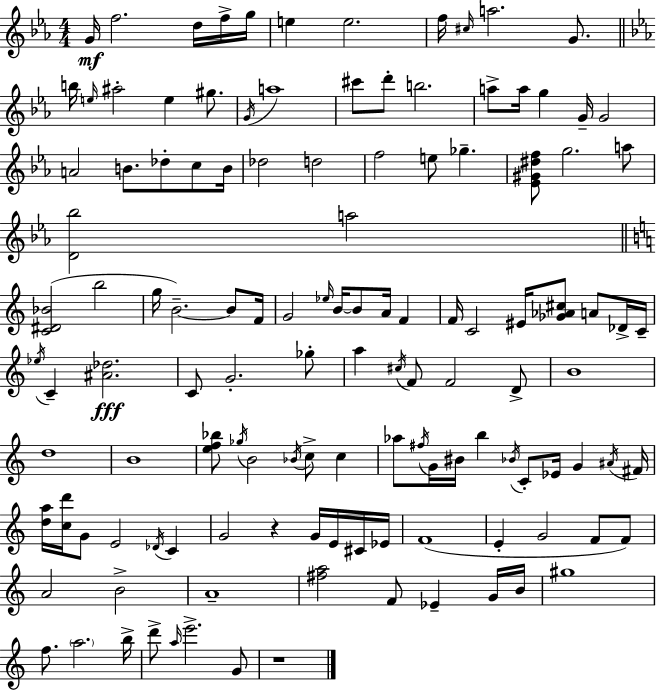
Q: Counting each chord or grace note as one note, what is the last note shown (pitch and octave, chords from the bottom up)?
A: G4